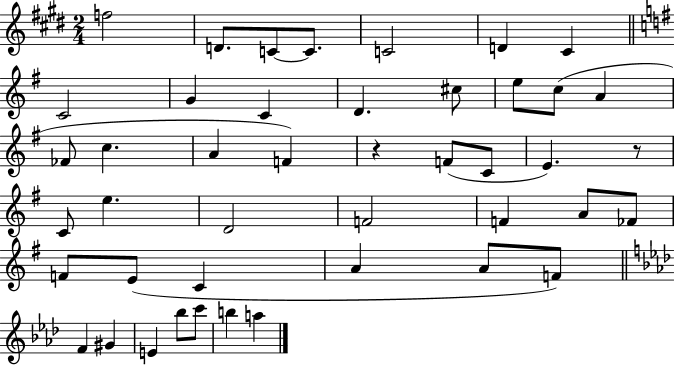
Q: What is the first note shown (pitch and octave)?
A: F5